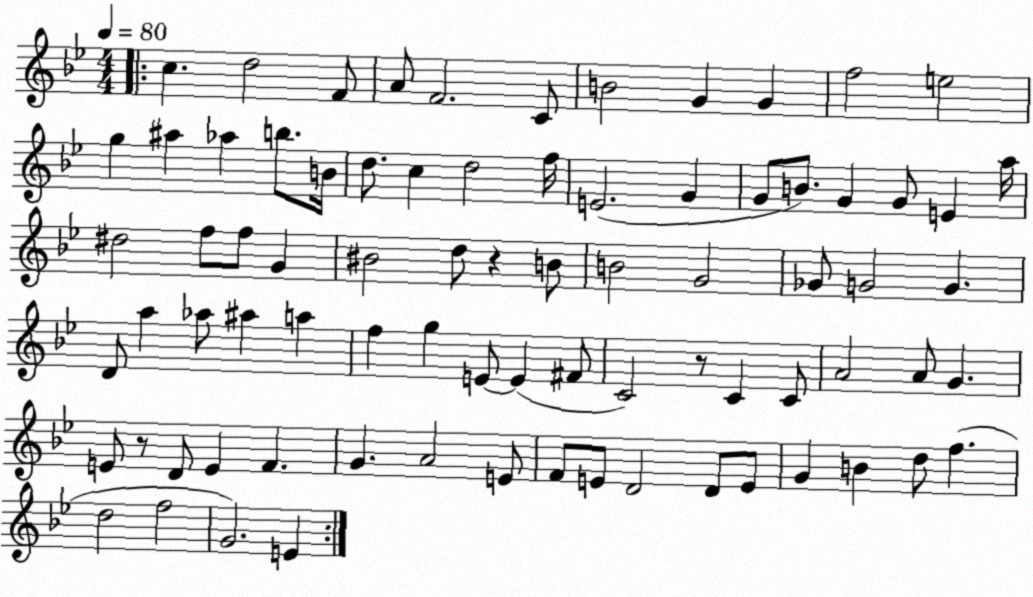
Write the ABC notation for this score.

X:1
T:
M:4/4
L:1/8
Q:1/4=80
K:Bb
|: c3 d4 F | A F6 C | =B4 G2 G2 | f4 =e4 |
g2 ^a2 _a2 =b3/2 =B/2 | d3/2 c2 d4 f/2 | (=E6 G2 | G =B3/2) G2 G =E2 a/2 |
^d4 f f G2 | ^B4 d z2 =B | =B4 G4 | _G =G4 =G3 |
D a2 _a ^a2 =a2 | f2 g2 =E- (=E2 ^F | C4) z C2 C | A4 A G3 |
=E z D =E2 F3 | G3 A4 =E | F =E D4 D =E | G2 =B2 d (f3 |
d4 f4 | G6) =E2 :|